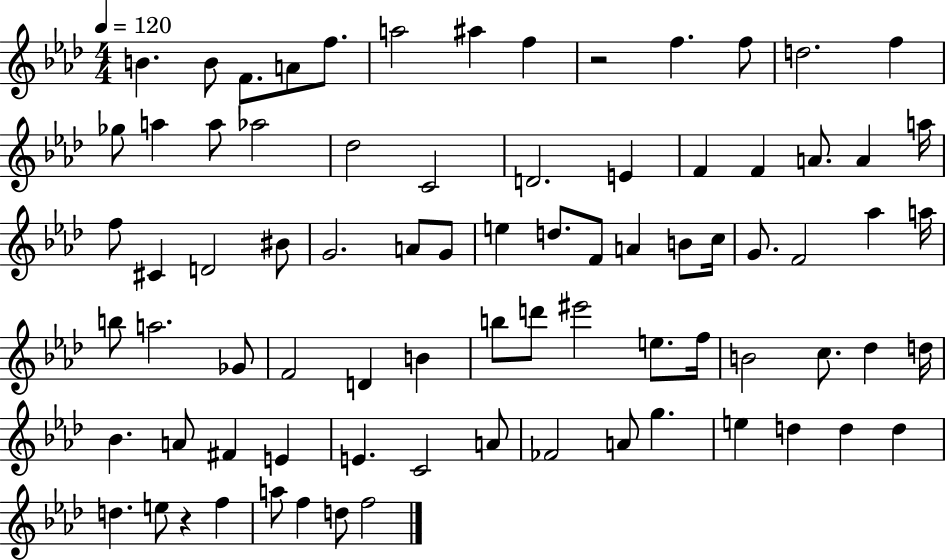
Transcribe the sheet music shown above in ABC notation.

X:1
T:
M:4/4
L:1/8
Q:1/4=120
K:Ab
=B3 =B F3/2 =A f3/2 | =a4 ^a2 f2 | z4 f3 f | =d6 f2 |
_g =a2 =a _a4 | d4 C4 | =D6 =E2 | F2 F2 =A3/2 =A2 =a/2 |
f ^C2 =D4 ^B | G6 =A G | =e2 =d3/2 F =A2 =B c/2 | G3/2 F4 a2 =a/2 |
=b =a6 _G | F4 =D2 =B2 | =b =d' ^e'4 =e3/2 f/2 | =B4 c3/2 d2 =d/2 |
B3 =A ^F2 =E2 | =E3 C4 =A | _F4 =A g3 | =e2 =d2 =d2 =d2 |
=d3 =e z2 f2 | =a f2 =d f4 |]